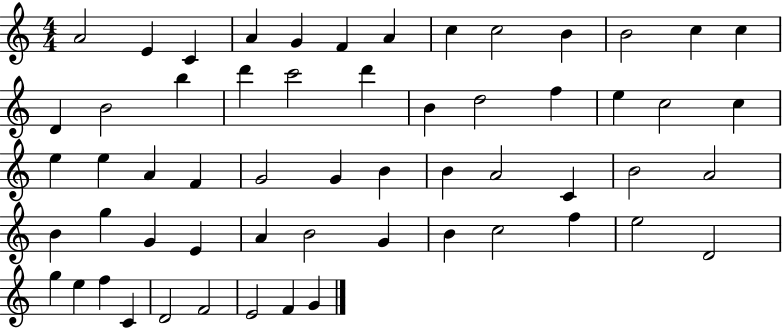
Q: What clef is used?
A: treble